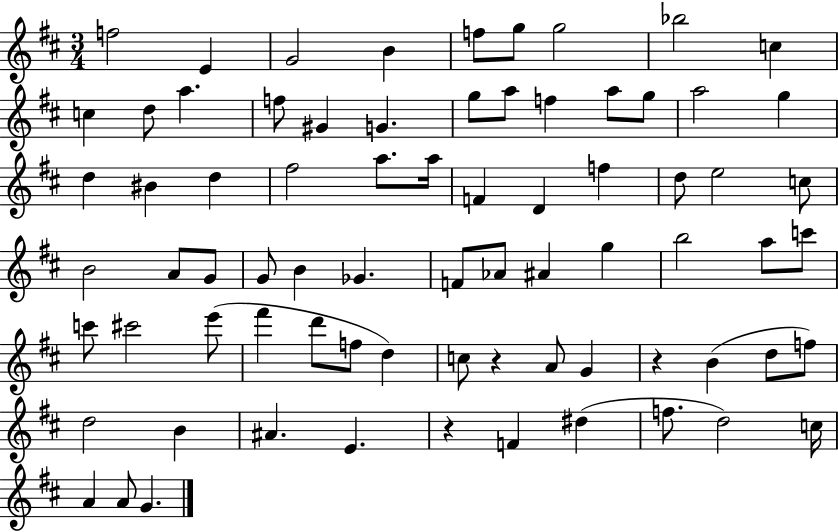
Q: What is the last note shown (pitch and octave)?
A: G4